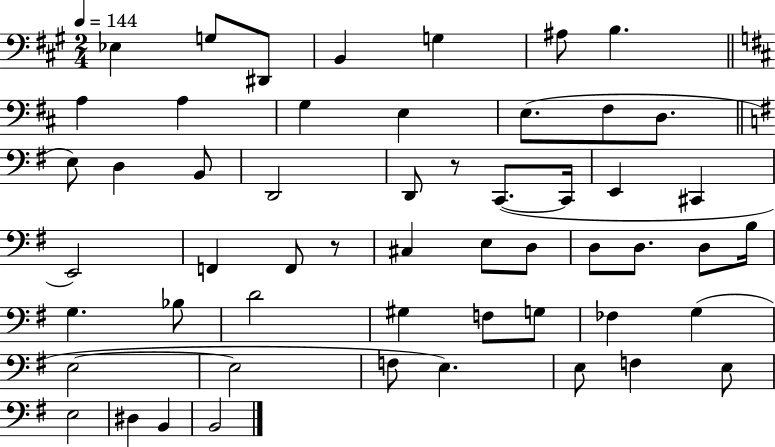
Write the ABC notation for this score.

X:1
T:
M:2/4
L:1/8
Q:1/4=144
K:A clef=bass
_E,2 =G, ^D,, | B,,2 =G,2 | ^A, B,3 ||
K:D clef=bass
A,2 A,2 | G,2 E,2 | (E,3/2 F, D,3/2 ||
K:Em clef=bass
E,) D,2 B,, | D,,4 | D,, z (C,,3/2- C,,/2 | E,,2 ^C,,2 |
E,,4) | =F,,2 =F,, z | ^C,2 E, D, | D, D,3/2 D, B,/2 |
G,3 _B, | D4 | ^G,2 =F, =G, | _F,2 (G,2 |
E,4- | E,4 | =F, E,3) | E, =F,2 E, |
E,4 | ^D,2 B,,2 | B,,4 |]